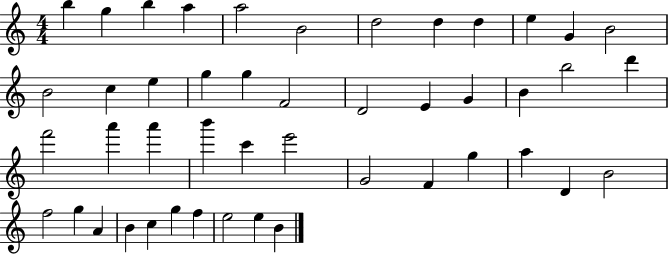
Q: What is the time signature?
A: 4/4